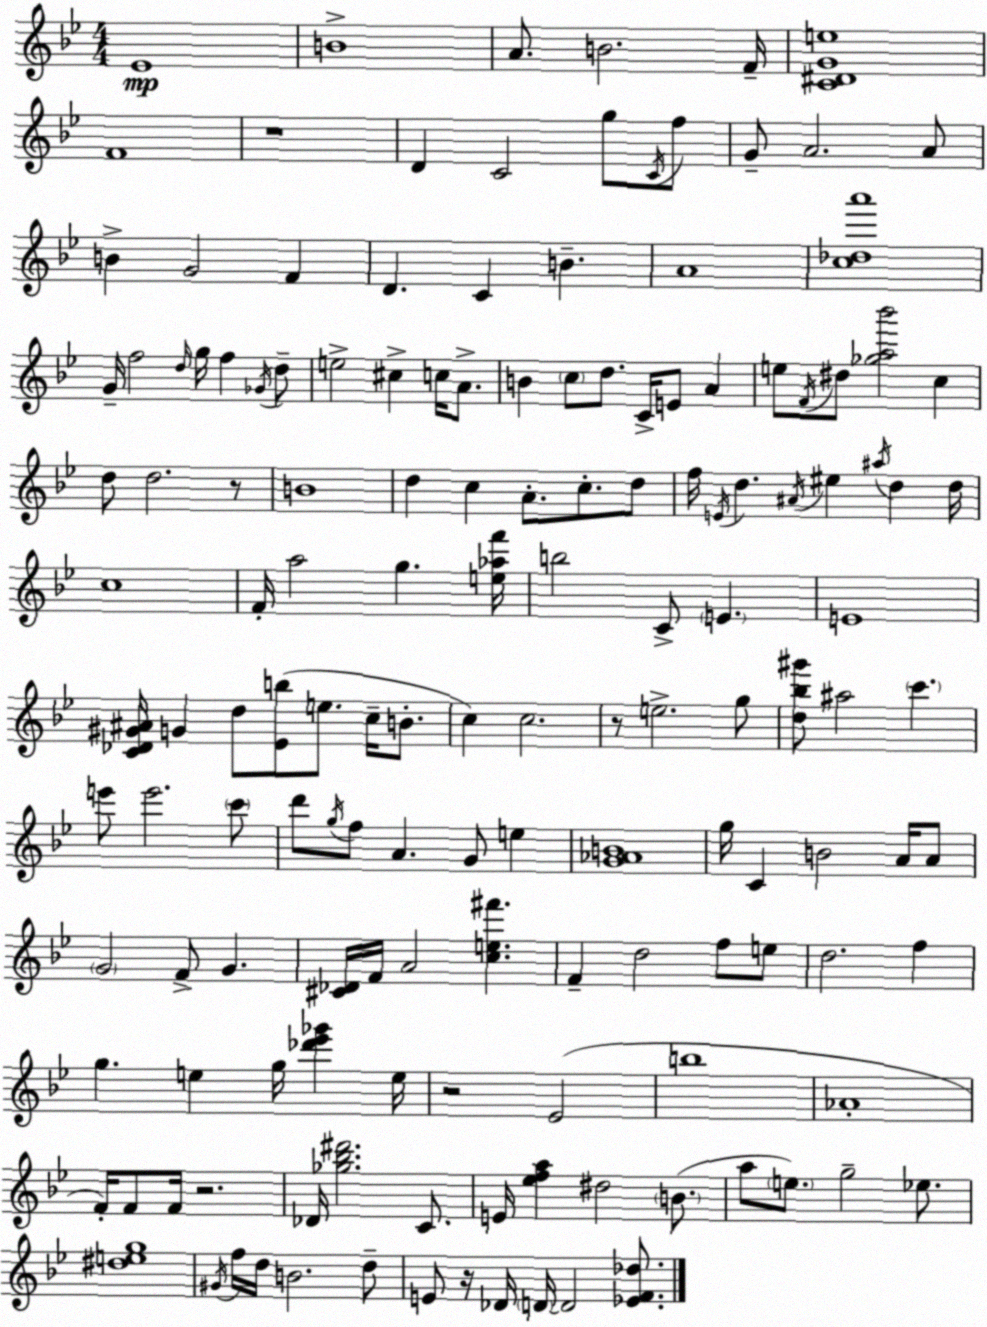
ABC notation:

X:1
T:
M:4/4
L:1/8
K:Bb
!mp!E8 | !accent!=B8 | A3/2 =B6 !tenuto!F/2 | [C^DG=e]8 |
F8 | z8 | D2 C4 g {/C/2} f | !tenuto!G A6 A |
!accent!=B2 G4 F2 | D3 C2 !tenuto!=B3 | A8 | [c_da']8 |
!tenuto!G/2 f4 {d/2} g/2 f2 {/_G/2} !tenuto!d | !accent!=e4 !accent!^c2 =c/2 !accent!A3/2 | =B2 c d3/2 !accent!C/2 =E A2 | =e {/F/2} ^d [_gab']4 c2 |
d d6 z | =B8 | d2 c2 .A3/2 .c3/2 d | f/2 {/=E/2} d3 {/^A/2} ^e2 {/^a/2} d2 d/2 |
c8 | .F/2 a4 g3 [=e_af']/2 | =b4 !accent!C =E3 | =E8 |
[C_D^G^A]/2 =G2 =d ([E=b] =e3/2 !tenuto!c/2 .=B3/2 | c2) c6 | z !accent!=e6 g | [db^g'] ^a4 c'3 |
=e' =e'6 c' | d' {/g/2} f A3 G =e2 | [G_A=B]8 | g/2 C2 =B4 A/2 A |
G4 !accent!F G3 | [^C_D]/2 F/2 A4 [=c=e^f']3 | !tenuto!F2 d4 f =e | d6 f2 |
g3 =e2 g/2 [_d'_e'_g']2 =e/2 | z4 (E4 | =b8 | ._A8 |
.F/2) F F/2 z6 | _D/2 [_gb^d']6 C3/2 | =E/2 [_efa]2 ^d4 (=B3/2 | a =e3/2) !tenuto!g4 _e3/2 |
[^d=eg]8 | {/^G/2} f/2 d/2 =B6 !tenuto!d | =E z/2 _D/2 =D/2- =D4 [_EF_d]3/2 |]